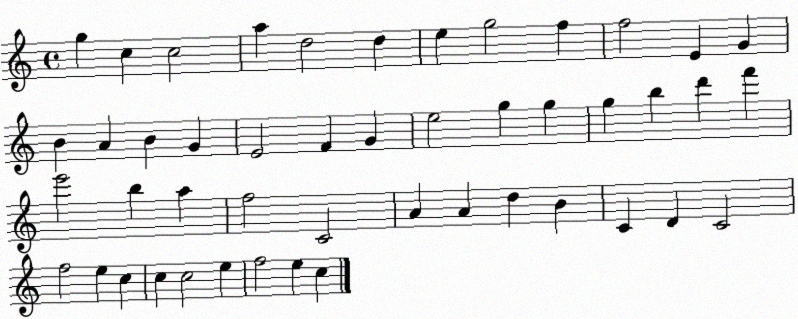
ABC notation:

X:1
T:
M:C
L:1/8
K:C
g2 c2 c4 | a2 d4 d2 | e2 g4 f2 | f4 E2 G2 |
B2 A2 B2 G2 | E4 F2 G2 | e4 g2 g2 | g2 b2 d'2 f'2 |
e'4 b2 a2 | f4 C4 | A2 A2 d2 B2 | C2 D2 C4 |
f4 e2 c2 | c2 c4 e2 | f4 e2 c2 |]